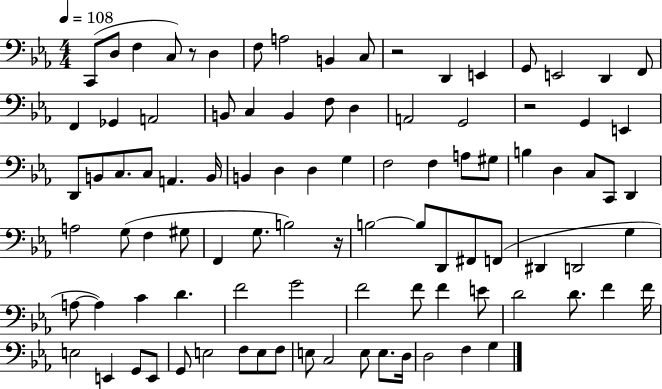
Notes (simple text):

C2/e D3/e F3/q C3/e R/e D3/q F3/e A3/h B2/q C3/e R/h D2/q E2/q G2/e E2/h D2/q F2/e F2/q Gb2/q A2/h B2/e C3/q B2/q F3/e D3/q A2/h G2/h R/h G2/q E2/q D2/e B2/e C3/e. C3/e A2/q. B2/s B2/q D3/q D3/q G3/q F3/h F3/q A3/e G#3/e B3/q D3/q C3/e C2/e D2/q A3/h G3/e F3/q G#3/e F2/q G3/e. B3/h R/s B3/h B3/e D2/e F#2/e F2/e D#2/q D2/h G3/q A3/e A3/q C4/q D4/q. F4/h G4/h F4/h F4/e F4/q E4/e D4/h D4/e. F4/q F4/s E3/h E2/q G2/e E2/e G2/e E3/h F3/e E3/e F3/e E3/e C3/h E3/e E3/e. D3/s D3/h F3/q G3/q